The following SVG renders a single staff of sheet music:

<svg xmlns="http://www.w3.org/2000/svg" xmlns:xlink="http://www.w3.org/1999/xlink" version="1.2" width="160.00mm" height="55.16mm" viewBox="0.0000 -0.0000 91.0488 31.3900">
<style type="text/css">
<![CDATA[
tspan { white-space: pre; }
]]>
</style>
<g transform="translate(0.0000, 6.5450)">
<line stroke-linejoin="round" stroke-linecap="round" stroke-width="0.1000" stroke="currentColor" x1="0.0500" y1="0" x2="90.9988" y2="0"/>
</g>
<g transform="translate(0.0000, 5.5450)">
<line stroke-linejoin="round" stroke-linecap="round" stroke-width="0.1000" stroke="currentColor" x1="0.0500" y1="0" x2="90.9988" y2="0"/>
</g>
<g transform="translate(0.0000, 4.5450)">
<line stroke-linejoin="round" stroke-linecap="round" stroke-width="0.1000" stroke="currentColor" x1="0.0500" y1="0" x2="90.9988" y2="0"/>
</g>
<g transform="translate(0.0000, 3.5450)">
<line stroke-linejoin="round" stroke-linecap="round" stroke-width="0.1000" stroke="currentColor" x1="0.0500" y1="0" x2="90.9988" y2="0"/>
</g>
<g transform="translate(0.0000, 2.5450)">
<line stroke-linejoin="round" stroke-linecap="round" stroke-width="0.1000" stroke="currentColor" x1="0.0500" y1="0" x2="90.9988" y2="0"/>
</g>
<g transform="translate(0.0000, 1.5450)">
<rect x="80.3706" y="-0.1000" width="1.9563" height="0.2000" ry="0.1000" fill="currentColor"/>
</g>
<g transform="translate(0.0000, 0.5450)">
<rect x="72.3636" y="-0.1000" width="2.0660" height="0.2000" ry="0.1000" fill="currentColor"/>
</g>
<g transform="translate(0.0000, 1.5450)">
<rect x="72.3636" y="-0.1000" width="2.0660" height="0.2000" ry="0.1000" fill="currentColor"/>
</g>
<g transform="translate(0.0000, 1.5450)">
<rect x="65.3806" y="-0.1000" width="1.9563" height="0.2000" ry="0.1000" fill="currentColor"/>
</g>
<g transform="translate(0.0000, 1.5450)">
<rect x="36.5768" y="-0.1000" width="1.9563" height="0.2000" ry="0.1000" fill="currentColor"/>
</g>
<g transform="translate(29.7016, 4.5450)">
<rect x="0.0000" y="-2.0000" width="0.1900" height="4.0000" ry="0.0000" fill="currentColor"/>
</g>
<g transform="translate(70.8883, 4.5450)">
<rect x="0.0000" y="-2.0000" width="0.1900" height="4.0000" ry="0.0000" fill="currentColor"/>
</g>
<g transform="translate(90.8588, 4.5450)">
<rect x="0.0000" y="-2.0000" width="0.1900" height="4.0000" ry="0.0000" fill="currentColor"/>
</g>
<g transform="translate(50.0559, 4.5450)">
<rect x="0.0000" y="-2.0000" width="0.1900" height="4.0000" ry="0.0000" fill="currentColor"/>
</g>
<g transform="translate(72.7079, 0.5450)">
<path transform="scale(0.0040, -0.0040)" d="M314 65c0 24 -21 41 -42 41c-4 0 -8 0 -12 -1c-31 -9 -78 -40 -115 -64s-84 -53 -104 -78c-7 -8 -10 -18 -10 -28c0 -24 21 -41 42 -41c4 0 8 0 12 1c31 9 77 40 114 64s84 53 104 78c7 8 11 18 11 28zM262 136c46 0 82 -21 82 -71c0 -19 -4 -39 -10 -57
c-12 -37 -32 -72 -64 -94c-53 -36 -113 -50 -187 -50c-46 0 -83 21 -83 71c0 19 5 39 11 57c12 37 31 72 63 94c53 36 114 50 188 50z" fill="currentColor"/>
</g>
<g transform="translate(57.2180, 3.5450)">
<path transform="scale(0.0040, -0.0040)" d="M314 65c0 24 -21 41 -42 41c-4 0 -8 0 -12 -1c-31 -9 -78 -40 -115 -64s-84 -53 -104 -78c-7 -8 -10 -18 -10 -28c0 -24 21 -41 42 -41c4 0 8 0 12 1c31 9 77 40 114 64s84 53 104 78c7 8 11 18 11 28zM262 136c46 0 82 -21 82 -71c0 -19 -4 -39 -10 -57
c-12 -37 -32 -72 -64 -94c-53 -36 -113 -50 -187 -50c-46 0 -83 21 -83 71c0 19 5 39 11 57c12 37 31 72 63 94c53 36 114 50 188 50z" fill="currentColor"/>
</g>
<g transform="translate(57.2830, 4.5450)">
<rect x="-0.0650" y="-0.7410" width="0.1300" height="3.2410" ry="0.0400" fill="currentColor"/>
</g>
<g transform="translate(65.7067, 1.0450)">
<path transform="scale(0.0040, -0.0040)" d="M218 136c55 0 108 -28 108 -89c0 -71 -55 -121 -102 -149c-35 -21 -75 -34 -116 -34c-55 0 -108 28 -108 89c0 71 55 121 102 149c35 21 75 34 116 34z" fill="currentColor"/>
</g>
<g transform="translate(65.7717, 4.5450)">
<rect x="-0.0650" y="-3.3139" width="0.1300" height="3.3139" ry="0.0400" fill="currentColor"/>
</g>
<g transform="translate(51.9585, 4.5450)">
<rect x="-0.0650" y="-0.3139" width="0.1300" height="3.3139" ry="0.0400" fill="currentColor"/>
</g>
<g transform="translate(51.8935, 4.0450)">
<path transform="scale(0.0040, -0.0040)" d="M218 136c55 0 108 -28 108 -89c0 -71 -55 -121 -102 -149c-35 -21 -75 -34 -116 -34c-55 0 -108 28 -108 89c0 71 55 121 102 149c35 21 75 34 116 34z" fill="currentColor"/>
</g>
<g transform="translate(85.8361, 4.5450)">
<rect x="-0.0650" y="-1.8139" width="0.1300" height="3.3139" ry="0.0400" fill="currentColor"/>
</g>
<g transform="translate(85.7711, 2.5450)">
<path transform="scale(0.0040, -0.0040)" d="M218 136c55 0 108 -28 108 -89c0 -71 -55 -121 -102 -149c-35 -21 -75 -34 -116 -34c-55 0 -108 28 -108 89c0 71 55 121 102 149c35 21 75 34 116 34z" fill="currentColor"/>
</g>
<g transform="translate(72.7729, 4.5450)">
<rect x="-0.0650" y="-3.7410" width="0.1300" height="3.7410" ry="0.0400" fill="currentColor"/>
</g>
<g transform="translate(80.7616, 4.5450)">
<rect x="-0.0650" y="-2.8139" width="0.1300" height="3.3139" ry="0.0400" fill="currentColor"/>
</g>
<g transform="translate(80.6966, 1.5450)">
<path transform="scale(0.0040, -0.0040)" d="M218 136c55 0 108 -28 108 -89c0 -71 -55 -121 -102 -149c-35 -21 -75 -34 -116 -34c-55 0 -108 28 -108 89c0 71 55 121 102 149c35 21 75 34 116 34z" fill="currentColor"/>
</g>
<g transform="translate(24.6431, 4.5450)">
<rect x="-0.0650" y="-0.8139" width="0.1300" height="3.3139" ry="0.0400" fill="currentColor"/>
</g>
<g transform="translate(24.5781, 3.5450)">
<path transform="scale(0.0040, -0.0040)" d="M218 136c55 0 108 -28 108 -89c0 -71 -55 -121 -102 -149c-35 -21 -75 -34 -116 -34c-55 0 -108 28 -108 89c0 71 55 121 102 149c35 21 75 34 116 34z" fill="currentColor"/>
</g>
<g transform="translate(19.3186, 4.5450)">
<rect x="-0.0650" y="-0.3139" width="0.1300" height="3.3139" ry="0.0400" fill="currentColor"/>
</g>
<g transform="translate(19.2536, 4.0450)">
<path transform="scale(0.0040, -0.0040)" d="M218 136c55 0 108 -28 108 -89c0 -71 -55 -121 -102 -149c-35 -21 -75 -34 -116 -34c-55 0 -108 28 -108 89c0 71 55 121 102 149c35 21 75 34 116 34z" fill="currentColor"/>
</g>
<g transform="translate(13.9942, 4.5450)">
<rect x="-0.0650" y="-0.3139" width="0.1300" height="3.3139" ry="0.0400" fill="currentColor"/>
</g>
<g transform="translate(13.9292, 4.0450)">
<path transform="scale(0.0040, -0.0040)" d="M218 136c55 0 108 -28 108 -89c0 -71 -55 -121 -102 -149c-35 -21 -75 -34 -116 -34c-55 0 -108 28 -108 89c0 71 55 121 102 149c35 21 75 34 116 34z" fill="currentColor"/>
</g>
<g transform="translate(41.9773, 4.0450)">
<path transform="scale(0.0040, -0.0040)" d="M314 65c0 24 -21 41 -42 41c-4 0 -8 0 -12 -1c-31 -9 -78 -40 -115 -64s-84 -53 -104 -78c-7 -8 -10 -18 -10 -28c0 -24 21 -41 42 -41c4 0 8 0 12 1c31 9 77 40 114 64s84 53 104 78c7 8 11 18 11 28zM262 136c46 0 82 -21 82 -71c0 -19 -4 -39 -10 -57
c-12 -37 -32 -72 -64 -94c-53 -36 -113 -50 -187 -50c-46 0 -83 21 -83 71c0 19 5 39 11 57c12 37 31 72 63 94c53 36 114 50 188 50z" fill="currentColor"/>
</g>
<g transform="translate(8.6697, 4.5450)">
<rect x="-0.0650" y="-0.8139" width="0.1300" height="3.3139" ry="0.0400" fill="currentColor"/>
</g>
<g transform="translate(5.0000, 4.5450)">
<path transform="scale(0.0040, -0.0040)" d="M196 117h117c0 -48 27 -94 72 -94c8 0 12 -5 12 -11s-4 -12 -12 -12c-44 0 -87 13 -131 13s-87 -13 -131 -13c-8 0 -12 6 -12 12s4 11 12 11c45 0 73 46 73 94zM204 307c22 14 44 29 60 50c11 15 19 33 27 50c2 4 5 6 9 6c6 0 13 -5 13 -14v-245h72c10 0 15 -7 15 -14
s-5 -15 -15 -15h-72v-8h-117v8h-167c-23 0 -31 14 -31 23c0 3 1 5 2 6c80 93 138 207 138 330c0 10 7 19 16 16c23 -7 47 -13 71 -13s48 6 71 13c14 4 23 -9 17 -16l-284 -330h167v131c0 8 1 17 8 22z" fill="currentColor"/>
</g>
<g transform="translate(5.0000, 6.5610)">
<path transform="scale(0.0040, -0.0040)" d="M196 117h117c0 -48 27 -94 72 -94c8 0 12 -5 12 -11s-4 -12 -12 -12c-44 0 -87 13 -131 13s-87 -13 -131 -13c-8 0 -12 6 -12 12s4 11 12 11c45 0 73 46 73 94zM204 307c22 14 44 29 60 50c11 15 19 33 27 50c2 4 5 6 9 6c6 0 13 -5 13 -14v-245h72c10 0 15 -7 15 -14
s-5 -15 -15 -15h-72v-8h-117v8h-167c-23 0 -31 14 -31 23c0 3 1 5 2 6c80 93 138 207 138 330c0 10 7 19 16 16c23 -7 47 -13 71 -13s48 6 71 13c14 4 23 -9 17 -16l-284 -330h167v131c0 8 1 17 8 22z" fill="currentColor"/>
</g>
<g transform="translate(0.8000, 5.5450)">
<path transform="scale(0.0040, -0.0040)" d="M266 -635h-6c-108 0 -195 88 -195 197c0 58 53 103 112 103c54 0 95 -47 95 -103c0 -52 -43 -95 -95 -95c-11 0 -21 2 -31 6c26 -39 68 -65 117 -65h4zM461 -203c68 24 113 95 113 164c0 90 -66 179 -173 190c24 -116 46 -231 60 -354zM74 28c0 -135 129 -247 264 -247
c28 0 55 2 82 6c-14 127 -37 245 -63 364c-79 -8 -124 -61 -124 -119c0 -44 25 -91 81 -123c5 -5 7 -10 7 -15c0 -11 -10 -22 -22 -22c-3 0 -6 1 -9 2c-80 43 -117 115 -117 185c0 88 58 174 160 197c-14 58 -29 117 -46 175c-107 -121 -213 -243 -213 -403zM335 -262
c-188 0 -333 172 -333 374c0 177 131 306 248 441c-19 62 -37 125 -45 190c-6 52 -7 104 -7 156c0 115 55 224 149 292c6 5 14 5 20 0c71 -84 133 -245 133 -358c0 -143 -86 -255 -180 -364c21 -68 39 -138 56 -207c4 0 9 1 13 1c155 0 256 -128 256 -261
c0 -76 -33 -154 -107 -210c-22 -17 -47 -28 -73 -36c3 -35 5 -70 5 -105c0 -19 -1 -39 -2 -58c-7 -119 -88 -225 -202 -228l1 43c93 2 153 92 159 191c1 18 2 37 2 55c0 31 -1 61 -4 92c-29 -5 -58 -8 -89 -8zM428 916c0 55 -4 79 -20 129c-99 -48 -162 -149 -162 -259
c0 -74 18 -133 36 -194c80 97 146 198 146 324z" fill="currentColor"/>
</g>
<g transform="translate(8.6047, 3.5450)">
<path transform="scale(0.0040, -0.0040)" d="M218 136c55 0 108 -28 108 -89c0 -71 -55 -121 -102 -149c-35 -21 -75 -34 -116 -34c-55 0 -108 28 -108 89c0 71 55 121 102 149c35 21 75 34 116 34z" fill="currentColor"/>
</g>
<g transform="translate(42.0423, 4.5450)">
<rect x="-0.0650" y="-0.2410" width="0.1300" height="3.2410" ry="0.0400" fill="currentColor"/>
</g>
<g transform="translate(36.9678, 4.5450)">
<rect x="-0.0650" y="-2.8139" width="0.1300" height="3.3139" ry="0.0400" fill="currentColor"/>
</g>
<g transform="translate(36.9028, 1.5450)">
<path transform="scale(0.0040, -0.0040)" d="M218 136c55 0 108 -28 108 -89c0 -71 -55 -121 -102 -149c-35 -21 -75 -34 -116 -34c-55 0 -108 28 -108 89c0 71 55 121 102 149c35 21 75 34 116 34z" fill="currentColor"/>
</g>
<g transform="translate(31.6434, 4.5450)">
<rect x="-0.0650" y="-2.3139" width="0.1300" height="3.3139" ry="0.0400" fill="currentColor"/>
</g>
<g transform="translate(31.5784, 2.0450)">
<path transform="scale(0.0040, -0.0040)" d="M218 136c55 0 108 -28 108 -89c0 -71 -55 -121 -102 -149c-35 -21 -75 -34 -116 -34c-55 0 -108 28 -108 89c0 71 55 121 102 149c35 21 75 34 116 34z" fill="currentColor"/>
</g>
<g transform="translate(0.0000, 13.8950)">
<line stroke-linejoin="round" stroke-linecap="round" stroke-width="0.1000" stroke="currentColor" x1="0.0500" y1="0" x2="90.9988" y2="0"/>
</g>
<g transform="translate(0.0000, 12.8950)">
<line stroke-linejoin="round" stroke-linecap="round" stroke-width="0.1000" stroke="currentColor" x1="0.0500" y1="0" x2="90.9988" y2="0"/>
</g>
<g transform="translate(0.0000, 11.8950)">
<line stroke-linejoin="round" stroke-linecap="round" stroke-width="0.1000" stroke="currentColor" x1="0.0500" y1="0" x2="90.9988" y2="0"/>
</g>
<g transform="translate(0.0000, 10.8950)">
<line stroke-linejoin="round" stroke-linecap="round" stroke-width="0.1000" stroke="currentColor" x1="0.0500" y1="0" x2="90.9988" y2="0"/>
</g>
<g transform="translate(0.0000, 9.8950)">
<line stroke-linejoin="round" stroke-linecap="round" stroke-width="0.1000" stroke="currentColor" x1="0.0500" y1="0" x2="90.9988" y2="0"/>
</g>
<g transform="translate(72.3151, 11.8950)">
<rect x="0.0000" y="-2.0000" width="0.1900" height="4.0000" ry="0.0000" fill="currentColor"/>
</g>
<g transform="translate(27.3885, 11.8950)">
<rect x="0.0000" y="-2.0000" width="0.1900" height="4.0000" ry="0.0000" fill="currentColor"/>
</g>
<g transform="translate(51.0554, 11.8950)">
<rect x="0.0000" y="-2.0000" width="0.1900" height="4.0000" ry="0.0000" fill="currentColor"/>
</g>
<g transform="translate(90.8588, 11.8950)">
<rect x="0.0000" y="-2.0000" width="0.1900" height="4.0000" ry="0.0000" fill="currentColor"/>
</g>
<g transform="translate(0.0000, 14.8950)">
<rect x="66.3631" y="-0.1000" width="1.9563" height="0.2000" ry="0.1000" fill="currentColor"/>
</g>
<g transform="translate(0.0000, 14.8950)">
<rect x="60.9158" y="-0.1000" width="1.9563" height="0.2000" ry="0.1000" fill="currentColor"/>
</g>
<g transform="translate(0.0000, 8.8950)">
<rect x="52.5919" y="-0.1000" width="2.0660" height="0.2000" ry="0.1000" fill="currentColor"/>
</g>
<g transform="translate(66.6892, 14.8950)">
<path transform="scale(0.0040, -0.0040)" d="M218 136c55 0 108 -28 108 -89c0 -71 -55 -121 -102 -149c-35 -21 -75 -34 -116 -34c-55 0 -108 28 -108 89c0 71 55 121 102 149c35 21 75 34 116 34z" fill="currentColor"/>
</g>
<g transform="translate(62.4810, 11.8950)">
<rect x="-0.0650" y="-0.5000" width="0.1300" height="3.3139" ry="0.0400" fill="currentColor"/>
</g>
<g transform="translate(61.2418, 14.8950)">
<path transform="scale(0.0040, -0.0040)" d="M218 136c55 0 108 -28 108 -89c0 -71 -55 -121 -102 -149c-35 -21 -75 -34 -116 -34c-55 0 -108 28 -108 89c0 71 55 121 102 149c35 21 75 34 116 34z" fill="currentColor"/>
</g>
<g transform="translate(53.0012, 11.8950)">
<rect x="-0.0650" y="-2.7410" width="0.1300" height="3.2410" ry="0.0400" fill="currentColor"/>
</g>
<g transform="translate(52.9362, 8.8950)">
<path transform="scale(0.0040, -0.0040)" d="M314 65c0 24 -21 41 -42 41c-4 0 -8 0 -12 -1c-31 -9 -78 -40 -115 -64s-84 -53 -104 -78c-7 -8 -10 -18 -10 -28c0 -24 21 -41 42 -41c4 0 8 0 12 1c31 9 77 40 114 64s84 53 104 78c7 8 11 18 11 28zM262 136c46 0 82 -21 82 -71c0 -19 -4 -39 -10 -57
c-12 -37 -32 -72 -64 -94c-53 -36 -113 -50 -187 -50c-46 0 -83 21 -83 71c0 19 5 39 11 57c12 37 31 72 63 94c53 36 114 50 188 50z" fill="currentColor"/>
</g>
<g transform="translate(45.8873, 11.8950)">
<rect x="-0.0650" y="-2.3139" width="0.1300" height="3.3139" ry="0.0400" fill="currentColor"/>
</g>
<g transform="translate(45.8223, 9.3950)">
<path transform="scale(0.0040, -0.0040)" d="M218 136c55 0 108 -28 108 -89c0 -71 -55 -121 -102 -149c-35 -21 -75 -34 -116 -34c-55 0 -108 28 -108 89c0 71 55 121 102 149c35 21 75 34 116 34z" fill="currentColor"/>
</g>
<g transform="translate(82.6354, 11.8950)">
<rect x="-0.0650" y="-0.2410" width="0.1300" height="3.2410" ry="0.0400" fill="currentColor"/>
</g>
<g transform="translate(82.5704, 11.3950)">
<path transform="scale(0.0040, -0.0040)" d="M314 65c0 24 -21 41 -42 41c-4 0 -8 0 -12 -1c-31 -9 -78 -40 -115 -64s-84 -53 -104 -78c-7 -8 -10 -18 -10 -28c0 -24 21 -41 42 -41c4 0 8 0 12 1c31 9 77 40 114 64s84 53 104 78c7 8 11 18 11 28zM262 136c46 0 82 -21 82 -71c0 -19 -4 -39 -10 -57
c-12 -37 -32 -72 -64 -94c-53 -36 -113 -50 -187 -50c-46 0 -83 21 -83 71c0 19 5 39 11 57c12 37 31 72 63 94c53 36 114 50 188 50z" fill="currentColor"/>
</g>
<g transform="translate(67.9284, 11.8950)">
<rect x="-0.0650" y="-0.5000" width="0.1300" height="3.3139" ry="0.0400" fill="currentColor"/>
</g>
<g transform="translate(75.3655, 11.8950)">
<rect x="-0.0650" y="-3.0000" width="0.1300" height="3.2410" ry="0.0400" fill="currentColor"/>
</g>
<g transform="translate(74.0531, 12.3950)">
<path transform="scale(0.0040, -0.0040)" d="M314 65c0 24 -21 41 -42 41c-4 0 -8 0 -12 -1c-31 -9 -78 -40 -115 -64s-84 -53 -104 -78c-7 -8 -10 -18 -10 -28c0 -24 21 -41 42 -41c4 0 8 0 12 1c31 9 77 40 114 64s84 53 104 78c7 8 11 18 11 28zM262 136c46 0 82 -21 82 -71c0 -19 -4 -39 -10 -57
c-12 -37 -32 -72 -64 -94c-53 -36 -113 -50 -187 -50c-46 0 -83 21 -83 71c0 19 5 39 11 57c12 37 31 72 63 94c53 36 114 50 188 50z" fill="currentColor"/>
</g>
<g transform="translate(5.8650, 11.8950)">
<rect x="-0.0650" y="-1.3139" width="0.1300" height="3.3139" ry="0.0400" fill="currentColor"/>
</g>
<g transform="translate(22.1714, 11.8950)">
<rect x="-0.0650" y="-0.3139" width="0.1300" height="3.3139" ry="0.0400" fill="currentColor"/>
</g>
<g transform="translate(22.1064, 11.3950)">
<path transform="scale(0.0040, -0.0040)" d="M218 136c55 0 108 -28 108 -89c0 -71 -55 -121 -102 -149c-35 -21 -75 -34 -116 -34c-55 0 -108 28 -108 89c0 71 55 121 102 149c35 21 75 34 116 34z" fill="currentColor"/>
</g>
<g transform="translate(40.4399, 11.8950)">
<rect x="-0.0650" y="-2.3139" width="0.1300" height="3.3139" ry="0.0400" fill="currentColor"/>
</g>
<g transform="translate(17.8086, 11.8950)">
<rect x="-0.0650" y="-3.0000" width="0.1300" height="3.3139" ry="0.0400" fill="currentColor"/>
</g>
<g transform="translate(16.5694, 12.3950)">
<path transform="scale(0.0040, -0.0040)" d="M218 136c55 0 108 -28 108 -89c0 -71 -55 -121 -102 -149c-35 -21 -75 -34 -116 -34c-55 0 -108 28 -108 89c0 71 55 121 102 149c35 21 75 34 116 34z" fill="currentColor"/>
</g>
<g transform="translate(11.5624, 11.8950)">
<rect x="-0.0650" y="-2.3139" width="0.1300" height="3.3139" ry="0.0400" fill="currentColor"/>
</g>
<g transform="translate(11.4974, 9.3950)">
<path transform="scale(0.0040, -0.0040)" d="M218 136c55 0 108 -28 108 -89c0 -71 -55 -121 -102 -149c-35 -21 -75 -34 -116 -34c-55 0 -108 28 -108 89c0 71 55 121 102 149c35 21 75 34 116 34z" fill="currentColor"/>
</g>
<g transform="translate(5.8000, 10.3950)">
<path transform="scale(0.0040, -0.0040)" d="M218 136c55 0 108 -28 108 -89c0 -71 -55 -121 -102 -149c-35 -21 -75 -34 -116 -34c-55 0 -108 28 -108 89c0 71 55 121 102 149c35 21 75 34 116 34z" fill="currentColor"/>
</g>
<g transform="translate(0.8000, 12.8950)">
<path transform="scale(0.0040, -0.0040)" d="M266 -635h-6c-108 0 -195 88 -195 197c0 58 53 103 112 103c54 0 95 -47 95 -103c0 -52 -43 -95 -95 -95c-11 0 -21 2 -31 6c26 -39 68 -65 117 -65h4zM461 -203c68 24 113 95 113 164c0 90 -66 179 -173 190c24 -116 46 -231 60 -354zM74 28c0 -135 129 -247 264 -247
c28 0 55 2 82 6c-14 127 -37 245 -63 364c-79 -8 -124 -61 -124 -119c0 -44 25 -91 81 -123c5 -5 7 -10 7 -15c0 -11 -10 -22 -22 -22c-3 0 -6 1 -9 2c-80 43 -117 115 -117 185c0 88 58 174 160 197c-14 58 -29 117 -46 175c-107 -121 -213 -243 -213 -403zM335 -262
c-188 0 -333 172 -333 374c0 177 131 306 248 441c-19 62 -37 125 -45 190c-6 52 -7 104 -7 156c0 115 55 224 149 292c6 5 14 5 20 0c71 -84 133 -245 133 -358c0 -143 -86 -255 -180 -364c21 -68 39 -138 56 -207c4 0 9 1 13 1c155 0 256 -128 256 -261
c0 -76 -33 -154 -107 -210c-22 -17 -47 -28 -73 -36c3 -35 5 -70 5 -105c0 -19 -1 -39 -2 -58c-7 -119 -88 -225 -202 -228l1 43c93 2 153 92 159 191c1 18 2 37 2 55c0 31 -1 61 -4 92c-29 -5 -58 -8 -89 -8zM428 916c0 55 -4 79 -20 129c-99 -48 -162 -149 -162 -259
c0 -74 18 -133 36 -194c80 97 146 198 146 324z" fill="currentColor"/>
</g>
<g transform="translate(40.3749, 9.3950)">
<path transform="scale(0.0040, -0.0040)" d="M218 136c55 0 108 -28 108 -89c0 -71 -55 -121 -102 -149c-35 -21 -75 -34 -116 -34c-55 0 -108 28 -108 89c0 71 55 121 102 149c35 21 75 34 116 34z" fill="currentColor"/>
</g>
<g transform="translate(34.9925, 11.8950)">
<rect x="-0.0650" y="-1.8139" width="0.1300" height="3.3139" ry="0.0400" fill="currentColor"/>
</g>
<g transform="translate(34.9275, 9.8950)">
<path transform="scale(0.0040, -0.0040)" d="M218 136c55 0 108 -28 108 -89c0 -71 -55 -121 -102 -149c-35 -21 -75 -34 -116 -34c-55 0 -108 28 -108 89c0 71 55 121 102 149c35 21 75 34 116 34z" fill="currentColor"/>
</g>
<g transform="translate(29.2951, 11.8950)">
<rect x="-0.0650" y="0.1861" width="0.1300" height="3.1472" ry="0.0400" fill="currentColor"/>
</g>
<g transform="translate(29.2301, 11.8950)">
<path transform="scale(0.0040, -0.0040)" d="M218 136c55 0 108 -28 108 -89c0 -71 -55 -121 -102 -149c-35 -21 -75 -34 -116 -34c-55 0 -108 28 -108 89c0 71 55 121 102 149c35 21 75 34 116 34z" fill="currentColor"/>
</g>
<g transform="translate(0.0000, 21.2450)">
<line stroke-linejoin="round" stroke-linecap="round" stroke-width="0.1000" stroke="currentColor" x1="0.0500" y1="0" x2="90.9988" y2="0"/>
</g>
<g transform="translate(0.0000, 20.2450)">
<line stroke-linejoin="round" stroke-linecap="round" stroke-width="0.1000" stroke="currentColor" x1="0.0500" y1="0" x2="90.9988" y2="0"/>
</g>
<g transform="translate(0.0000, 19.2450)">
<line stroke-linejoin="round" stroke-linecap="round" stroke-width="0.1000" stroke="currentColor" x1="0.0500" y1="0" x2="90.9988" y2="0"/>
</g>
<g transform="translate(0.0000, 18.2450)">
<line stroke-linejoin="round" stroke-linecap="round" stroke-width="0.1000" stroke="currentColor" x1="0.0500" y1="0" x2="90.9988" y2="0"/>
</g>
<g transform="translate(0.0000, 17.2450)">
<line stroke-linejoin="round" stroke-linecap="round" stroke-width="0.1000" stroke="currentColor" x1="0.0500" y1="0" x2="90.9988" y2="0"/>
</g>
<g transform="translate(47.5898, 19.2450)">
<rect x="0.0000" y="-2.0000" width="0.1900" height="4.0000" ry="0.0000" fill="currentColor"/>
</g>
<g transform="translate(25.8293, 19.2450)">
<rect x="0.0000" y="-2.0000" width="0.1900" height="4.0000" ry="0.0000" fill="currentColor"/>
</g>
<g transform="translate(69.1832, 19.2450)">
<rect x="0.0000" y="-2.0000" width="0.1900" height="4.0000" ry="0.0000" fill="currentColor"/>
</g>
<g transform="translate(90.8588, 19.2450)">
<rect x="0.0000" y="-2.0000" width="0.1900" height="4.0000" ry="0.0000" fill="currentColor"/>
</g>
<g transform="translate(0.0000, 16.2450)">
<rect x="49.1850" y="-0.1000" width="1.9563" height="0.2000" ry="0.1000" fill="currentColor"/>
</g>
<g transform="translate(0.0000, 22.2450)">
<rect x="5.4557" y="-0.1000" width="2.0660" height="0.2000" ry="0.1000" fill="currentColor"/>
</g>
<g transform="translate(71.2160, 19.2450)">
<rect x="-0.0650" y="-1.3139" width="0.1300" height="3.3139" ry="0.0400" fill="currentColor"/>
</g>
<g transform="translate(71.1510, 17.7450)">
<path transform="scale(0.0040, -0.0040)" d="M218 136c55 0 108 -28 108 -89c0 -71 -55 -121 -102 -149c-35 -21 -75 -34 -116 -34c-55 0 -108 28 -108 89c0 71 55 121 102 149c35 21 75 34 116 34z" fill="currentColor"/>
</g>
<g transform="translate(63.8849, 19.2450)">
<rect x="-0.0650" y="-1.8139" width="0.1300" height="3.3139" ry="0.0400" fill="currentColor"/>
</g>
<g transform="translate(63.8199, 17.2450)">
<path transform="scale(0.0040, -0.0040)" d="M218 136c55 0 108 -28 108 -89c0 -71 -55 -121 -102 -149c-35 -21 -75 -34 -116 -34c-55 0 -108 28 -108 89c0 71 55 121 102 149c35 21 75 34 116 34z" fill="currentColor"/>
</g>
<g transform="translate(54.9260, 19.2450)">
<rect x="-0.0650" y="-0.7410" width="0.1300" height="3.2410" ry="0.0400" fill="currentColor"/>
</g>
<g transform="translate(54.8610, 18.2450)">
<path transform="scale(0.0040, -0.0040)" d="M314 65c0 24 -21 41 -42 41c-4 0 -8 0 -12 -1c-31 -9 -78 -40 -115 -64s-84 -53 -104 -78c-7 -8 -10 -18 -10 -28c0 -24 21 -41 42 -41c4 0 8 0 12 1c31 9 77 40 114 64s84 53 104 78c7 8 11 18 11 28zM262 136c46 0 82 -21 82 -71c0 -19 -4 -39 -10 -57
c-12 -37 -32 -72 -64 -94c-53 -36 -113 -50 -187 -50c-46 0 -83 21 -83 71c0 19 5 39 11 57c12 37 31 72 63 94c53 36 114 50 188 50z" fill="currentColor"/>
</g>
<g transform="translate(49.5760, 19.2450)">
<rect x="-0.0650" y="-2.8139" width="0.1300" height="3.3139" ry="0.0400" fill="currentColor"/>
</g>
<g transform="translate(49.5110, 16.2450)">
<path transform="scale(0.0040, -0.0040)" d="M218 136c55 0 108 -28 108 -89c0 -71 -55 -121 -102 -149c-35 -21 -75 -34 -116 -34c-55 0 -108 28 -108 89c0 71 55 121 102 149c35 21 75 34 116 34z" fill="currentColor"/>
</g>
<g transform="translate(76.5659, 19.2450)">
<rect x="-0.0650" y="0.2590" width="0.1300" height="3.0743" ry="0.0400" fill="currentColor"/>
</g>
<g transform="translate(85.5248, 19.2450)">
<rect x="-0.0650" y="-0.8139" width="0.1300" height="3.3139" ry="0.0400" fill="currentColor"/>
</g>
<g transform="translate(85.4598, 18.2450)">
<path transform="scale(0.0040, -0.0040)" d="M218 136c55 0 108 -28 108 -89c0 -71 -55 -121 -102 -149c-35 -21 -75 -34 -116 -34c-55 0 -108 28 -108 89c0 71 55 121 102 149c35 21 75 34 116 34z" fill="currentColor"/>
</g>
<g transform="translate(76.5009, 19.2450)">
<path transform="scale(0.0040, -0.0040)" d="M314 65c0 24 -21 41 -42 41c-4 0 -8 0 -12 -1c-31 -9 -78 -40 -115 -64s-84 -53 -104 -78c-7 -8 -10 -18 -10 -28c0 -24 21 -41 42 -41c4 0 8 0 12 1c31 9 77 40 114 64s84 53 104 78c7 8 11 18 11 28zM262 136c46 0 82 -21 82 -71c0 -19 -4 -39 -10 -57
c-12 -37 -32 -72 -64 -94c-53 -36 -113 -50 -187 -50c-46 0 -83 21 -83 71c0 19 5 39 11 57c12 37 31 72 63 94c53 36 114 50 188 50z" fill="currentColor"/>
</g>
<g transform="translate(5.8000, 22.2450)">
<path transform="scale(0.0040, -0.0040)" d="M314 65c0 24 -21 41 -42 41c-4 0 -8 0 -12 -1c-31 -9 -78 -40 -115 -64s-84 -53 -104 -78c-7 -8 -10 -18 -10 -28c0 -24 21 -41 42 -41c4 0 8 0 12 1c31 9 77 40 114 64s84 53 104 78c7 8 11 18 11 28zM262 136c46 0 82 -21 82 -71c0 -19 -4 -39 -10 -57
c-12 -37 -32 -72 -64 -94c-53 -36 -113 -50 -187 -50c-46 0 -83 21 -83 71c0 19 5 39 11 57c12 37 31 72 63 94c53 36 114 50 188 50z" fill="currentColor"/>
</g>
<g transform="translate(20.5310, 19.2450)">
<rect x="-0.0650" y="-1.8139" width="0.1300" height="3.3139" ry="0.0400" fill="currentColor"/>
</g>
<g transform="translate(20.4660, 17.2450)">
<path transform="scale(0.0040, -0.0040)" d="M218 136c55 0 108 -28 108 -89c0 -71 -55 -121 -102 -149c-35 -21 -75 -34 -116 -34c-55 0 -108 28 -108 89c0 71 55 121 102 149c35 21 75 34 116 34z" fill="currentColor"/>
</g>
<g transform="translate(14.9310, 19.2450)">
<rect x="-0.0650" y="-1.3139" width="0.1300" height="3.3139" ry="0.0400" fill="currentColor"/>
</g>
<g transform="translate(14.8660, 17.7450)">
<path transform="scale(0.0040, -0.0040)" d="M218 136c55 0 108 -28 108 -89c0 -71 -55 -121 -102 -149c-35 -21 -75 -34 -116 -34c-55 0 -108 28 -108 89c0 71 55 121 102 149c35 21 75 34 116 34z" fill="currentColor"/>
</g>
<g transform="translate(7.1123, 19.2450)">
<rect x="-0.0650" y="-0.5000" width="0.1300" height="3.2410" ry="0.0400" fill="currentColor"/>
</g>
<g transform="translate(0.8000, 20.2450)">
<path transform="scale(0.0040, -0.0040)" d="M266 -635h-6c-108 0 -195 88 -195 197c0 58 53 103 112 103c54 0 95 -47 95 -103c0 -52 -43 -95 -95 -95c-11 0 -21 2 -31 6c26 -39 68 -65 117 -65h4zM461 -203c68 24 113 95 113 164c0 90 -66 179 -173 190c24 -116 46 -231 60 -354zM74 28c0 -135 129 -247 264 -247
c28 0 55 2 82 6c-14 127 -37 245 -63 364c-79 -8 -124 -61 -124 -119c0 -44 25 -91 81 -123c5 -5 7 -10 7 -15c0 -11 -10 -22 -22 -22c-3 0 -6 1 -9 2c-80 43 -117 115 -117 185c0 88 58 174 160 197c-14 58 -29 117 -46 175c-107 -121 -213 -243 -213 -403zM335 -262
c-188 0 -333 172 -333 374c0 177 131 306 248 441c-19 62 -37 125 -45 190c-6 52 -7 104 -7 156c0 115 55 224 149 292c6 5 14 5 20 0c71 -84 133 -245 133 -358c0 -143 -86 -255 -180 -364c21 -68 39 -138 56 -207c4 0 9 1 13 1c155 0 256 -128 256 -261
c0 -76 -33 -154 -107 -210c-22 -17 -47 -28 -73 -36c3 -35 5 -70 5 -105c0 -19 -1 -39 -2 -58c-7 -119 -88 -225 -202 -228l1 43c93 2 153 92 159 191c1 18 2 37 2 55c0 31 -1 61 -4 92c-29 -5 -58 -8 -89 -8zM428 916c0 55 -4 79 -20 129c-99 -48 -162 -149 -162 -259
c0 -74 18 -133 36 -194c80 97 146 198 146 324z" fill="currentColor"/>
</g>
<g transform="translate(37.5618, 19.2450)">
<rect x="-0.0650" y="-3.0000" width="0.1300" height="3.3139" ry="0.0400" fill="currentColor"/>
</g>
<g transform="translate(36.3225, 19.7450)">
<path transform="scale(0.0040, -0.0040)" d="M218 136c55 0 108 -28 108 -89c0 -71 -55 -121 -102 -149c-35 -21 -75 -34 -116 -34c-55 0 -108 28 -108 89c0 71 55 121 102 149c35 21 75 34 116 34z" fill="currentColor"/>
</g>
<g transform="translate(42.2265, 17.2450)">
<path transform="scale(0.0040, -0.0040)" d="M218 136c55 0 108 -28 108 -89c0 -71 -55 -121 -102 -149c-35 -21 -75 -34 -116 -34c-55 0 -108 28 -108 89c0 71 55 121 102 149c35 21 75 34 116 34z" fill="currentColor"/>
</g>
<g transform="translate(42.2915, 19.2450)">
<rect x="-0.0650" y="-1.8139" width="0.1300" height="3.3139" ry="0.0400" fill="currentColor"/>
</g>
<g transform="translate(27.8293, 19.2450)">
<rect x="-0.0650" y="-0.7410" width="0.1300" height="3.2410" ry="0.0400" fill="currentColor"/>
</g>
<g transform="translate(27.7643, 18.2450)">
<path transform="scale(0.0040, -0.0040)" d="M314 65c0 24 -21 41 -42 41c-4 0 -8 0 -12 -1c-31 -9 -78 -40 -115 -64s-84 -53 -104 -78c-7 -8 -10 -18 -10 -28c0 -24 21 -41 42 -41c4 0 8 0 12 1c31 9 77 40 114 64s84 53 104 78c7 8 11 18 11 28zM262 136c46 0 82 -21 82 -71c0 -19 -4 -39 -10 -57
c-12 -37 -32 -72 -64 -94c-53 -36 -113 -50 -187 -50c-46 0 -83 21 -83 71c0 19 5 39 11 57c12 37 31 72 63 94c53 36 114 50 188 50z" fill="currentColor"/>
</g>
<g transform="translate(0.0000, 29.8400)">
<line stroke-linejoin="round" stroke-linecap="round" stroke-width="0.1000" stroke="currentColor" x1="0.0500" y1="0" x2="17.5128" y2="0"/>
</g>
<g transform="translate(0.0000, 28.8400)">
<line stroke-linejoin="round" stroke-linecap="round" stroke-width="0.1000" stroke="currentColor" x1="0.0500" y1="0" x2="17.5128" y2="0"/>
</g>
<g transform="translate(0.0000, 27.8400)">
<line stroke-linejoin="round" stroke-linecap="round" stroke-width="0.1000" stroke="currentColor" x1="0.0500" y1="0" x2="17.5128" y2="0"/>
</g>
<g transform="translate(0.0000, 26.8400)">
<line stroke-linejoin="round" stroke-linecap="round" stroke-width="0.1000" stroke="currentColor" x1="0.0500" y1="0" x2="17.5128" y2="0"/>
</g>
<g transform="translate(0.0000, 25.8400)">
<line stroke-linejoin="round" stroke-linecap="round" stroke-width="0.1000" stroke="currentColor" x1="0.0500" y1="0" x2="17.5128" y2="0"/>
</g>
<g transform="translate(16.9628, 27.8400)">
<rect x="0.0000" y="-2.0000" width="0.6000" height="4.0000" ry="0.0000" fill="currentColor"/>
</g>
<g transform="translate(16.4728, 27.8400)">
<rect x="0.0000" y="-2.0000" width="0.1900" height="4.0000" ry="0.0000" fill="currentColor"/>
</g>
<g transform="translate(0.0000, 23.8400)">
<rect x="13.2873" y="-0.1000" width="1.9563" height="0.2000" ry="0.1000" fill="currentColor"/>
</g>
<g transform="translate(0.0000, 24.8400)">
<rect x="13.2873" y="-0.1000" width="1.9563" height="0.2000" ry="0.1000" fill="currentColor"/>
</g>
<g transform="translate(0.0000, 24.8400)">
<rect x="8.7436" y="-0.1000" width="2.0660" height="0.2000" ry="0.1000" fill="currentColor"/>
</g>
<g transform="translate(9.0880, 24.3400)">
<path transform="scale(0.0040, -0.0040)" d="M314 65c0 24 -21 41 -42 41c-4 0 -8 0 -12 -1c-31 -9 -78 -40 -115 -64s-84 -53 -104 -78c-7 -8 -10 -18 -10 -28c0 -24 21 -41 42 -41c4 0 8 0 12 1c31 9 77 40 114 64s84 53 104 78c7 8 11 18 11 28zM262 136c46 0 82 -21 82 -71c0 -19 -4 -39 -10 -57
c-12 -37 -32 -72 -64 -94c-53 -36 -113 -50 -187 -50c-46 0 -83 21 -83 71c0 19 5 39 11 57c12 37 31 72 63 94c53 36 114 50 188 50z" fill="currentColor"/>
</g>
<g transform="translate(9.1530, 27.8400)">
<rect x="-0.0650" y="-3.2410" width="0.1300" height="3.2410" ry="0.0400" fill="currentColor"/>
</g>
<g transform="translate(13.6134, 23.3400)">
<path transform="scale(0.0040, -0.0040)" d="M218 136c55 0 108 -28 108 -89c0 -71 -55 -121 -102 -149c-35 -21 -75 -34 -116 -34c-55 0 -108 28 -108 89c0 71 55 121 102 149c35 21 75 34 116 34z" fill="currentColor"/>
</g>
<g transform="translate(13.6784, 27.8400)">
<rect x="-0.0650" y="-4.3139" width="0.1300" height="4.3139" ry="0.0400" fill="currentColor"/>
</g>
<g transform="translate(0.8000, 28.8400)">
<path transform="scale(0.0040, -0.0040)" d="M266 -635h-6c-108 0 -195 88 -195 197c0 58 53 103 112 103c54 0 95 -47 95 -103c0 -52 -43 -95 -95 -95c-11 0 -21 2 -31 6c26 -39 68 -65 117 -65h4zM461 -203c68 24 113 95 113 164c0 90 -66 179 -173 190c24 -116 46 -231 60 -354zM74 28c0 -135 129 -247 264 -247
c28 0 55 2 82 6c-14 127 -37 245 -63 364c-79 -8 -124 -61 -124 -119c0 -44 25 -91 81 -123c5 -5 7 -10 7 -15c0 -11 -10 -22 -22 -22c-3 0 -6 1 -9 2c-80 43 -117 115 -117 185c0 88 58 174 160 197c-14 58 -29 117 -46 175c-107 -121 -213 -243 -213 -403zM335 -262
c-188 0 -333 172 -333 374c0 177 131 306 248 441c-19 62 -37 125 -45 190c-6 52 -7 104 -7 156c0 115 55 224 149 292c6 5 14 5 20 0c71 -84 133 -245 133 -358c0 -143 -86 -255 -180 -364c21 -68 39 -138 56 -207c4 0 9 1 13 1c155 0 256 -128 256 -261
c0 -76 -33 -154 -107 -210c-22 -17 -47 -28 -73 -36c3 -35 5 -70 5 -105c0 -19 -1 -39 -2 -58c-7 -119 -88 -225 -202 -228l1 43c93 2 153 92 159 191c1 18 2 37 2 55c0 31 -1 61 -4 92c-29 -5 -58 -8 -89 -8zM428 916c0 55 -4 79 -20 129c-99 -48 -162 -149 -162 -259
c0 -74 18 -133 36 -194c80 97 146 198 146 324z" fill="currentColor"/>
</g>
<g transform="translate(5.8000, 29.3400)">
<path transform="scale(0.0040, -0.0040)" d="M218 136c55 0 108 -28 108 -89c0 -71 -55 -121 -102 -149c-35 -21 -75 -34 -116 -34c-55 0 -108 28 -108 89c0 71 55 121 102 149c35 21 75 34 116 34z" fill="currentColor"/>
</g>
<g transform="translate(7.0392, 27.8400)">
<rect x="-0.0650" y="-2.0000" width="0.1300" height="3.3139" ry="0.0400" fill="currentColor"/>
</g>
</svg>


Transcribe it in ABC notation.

X:1
T:
M:4/4
L:1/8
K:C
d2 c2 c2 d2 | g2 a2 c4 | c2 d4 b2 | c'4 a2 f2 |
e2 g2 A2 c2 | B2 f2 g2 g2 | a4 C2 C2 | A4 c4 |
C4 e2 f2 | d4 A2 f2 | a2 d4 f2 | e2 B4 d2 |
F2 b4 d'2 |]